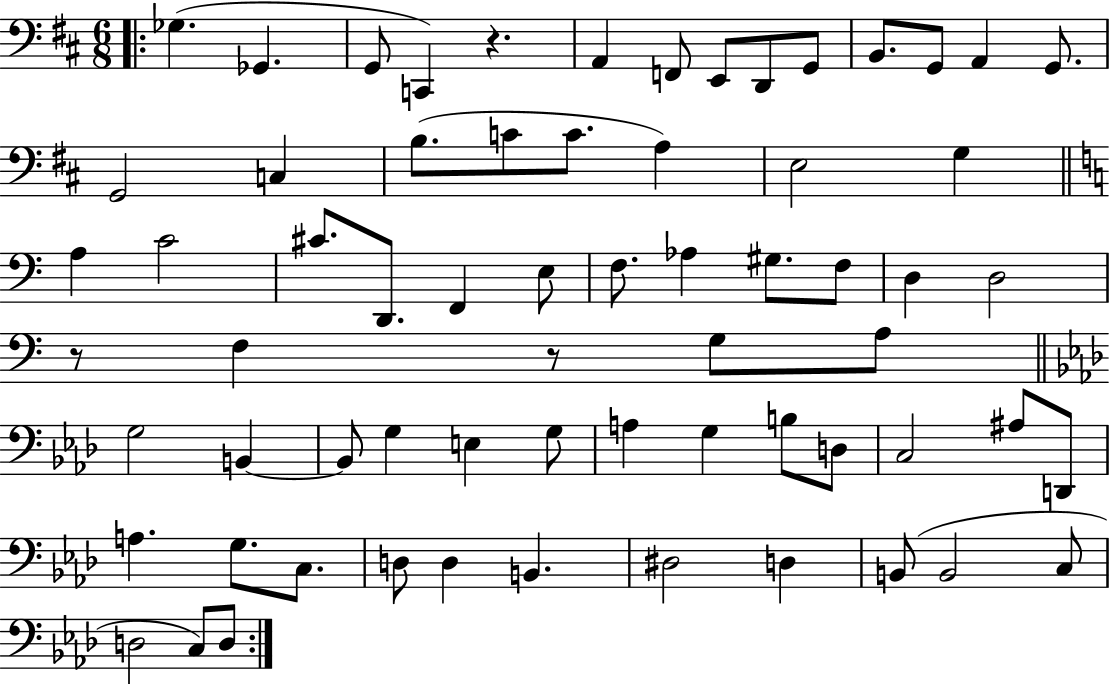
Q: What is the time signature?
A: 6/8